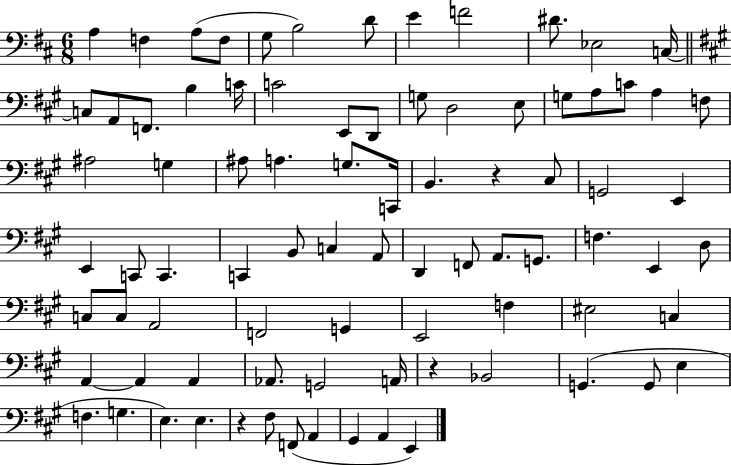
{
  \clef bass
  \numericTimeSignature
  \time 6/8
  \key d \major
  a4 f4 a8( f8 | g8 b2) d'8 | e'4 f'2 | dis'8. ees2 c16~ | \break \bar "||" \break \key a \major c8 a,8 f,8. b4 c'16 | c'2 e,8 d,8 | g8 d2 e8 | g8 a8 c'8 a4 f8 | \break ais2 g4 | ais8 a4. g8. c,16 | b,4. r4 cis8 | g,2 e,4 | \break e,4 c,8 c,4. | c,4 b,8 c4 a,8 | d,4 f,8 a,8. g,8. | f4. e,4 d8 | \break c8 c8 a,2 | f,2 g,4 | e,2 f4 | eis2 c4 | \break a,4~ a,4 a,4 | aes,8. g,2 a,16 | r4 bes,2 | g,4.( g,8 e4 | \break f4. g4. | e4.) e4. | r4 fis8 f,8( a,4 | gis,4 a,4 e,4) | \break \bar "|."
}